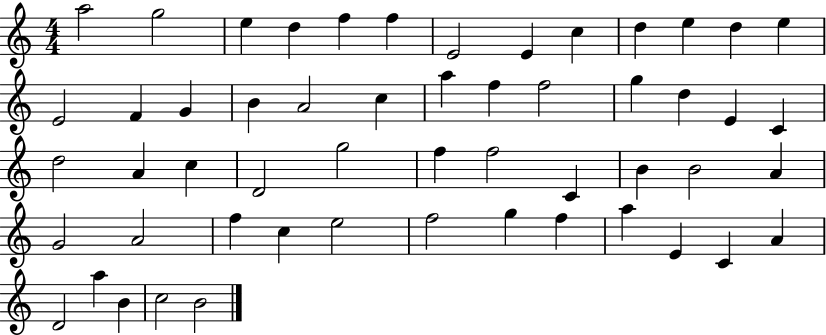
A5/h G5/h E5/q D5/q F5/q F5/q E4/h E4/q C5/q D5/q E5/q D5/q E5/q E4/h F4/q G4/q B4/q A4/h C5/q A5/q F5/q F5/h G5/q D5/q E4/q C4/q D5/h A4/q C5/q D4/h G5/h F5/q F5/h C4/q B4/q B4/h A4/q G4/h A4/h F5/q C5/q E5/h F5/h G5/q F5/q A5/q E4/q C4/q A4/q D4/h A5/q B4/q C5/h B4/h